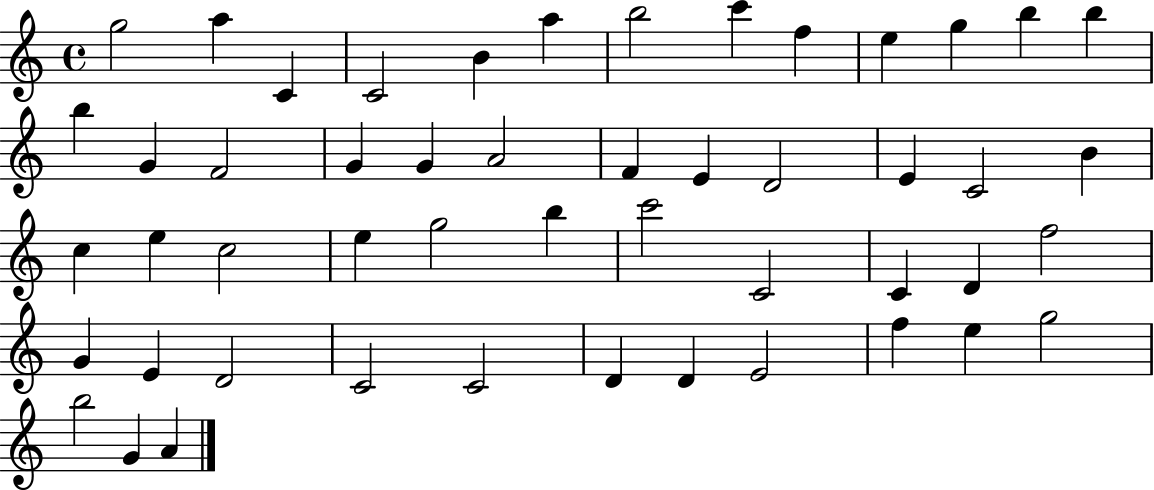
X:1
T:
M:C
L:1/8
K:C
g4 a2 C2 | C4 B2 a2 | b4 c'2 f2 | e2 g2 b2 b2 |
b2 G2 F4 | G2 G2 A4 | F2 E2 D4 | E2 C4 B2 |
c2 e2 c4 | e2 g4 b2 | c'4 C4 | C2 D2 f4 |
G2 E2 D4 | C4 C4 | D2 D2 E4 | f2 e2 g4 |
b4 G2 A2 |]